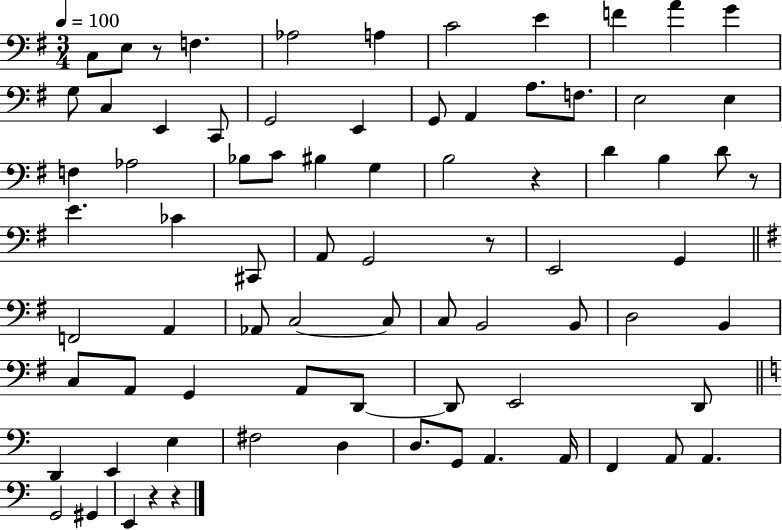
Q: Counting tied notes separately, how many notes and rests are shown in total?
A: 78